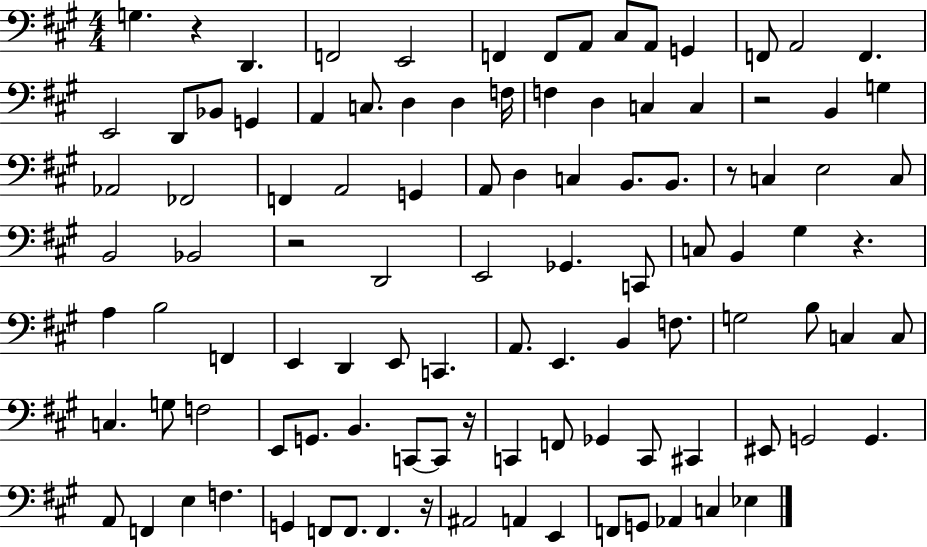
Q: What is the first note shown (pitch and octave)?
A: G3